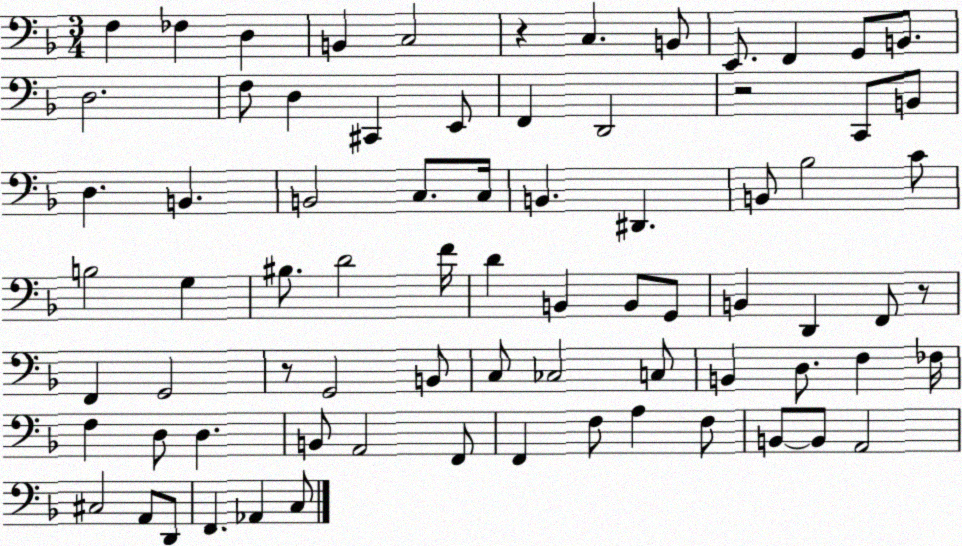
X:1
T:
M:3/4
L:1/8
K:F clef=bass
F,2 _F,2 D,2 | =B,,2 C,4 | z2 C,3 =B,, | E,,3/2 F,,2 G,, =B,,3/2 |
D,6 | F, D,2 ^C,,2 E,, | F,,2 D,,4 | z4 C,, =B,, |
D,3 =B,,3 | =B,,4 C,3/2 C,/2 | =B,,3 ^D,,3 | =B,, _B,4 C |
=B,4 G,2 | ^B,3/2 D4 F/2 | D2 =B,,2 =B,, G,, | =B,,2 D,,2 F,, z |
F,,2 G,,4 | z G,,4 =B,, | C, _C,4 =C, | =B,,2 D,3/2 F,2 _F,/2 |
F,2 D, D,3 | =B,, A,,4 F,, | F,,2 F, A,2 F, | =B,,- =B,, A,,4 |
^C,4 A,, D,, | F,,3 _A,,2 C, |]